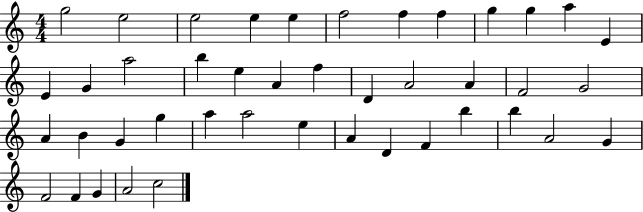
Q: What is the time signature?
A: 4/4